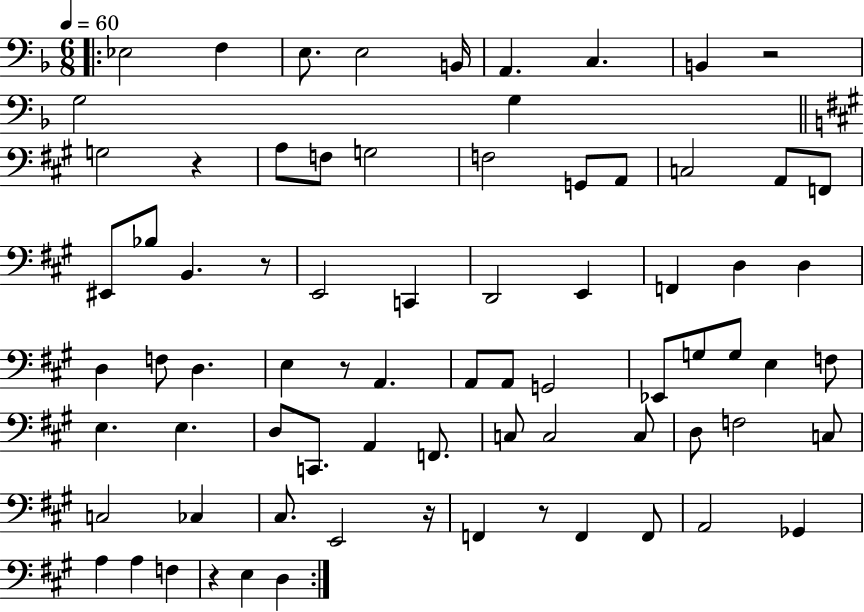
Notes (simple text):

Eb3/h F3/q E3/e. E3/h B2/s A2/q. C3/q. B2/q R/h G3/h G3/q G3/h R/q A3/e F3/e G3/h F3/h G2/e A2/e C3/h A2/e F2/e E#2/e Bb3/e B2/q. R/e E2/h C2/q D2/h E2/q F2/q D3/q D3/q D3/q F3/e D3/q. E3/q R/e A2/q. A2/e A2/e G2/h Eb2/e G3/e G3/e E3/q F3/e E3/q. E3/q. D3/e C2/e. A2/q F2/e. C3/e C3/h C3/e D3/e F3/h C3/e C3/h Cb3/q C#3/e. E2/h R/s F2/q R/e F2/q F2/e A2/h Gb2/q A3/q A3/q F3/q R/q E3/q D3/q